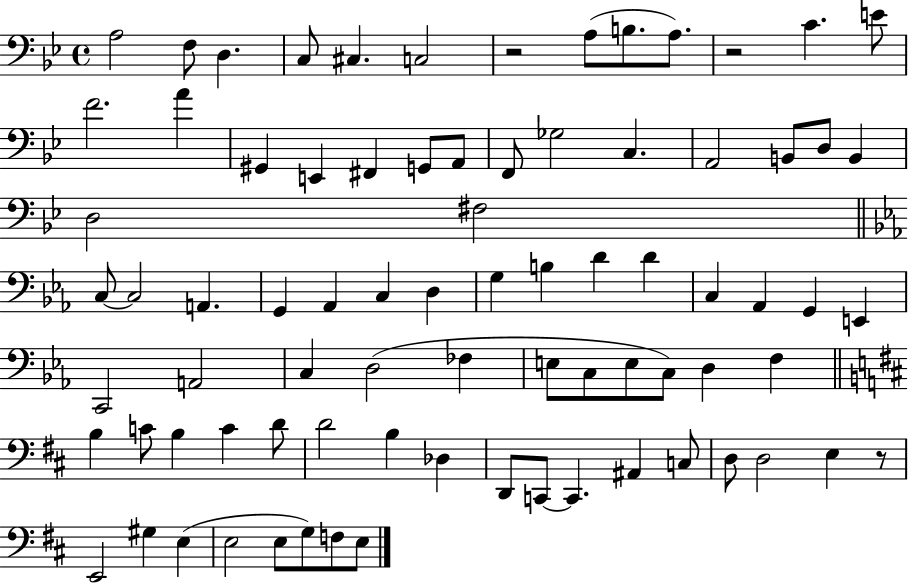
X:1
T:
M:C
L:1/8
K:Bb clef=bass
A,4 F, D,3 | C, ^C,3 =C,4 | z4 (A, =B,3/2 A,3/2) | z4 C3 =E |
F6 A2 | ^G,,2 =E,,2 ^F,,2 =G,, A,, | F,, _G,4 C,3 | A,,4 =B,, D, =B,,2 |
D,4 ^F,4 ||
K:Eb clef=bass
C,- C,4 =A,,3 | G,,2 A,,2 C,2 D,2 | G,2 =B,2 D2 D2 | C,2 A,,2 G,,2 =E,,2 |
C,,4 =A,,4 | C,2 (D,4 _F,2 | =E, C, =E, C,) D,2 F,2 ||
K:D clef=bass
B,2 =C B,2 =C2 D | D4 B,2 _D,2 | D,, =C,,- =C,,3 ^A,,2 =C, | D, D,4 E,2 z |
E,,4 ^G,2 (E,2 | E,4 E, G,) =F, E, |]